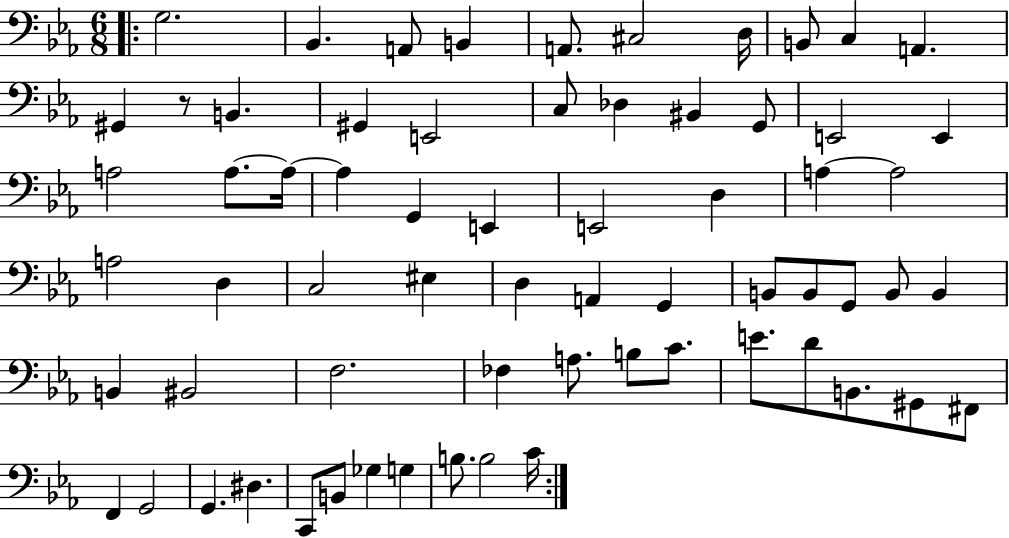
{
  \clef bass
  \numericTimeSignature
  \time 6/8
  \key ees \major
  \repeat volta 2 { \bar ".|:" g2. | bes,4. a,8 b,4 | a,8. cis2 d16 | b,8 c4 a,4. | \break gis,4 r8 b,4. | gis,4 e,2 | c8 des4 bis,4 g,8 | e,2 e,4 | \break a2 a8.~ a16~ | a4 g,4 e,4 | e,2 d4 | a4~ a2 | \break a2 d4 | c2 eis4 | d4 a,4 g,4 | b,8 b,8 g,8 b,8 b,4 | \break b,4 bis,2 | f2. | fes4 a8. b8 c'8. | e'8. d'8 b,8. gis,8 fis,8 | \break f,4 g,2 | g,4. dis4. | c,8 b,8 ges4 g4 | b8. b2 c'16 | \break }
}